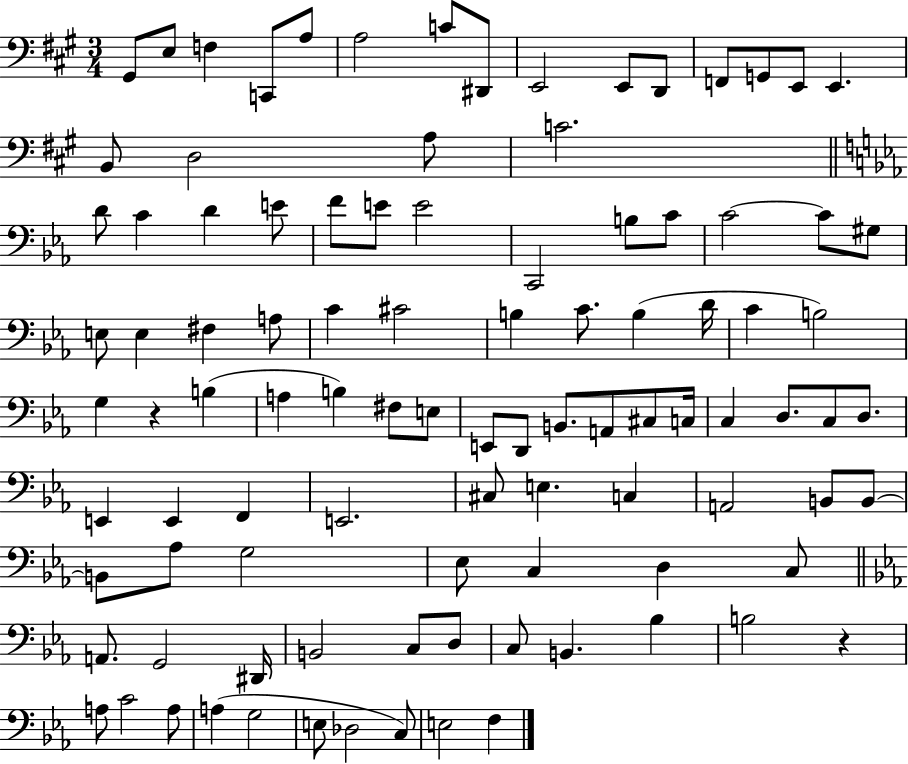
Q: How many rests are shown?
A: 2